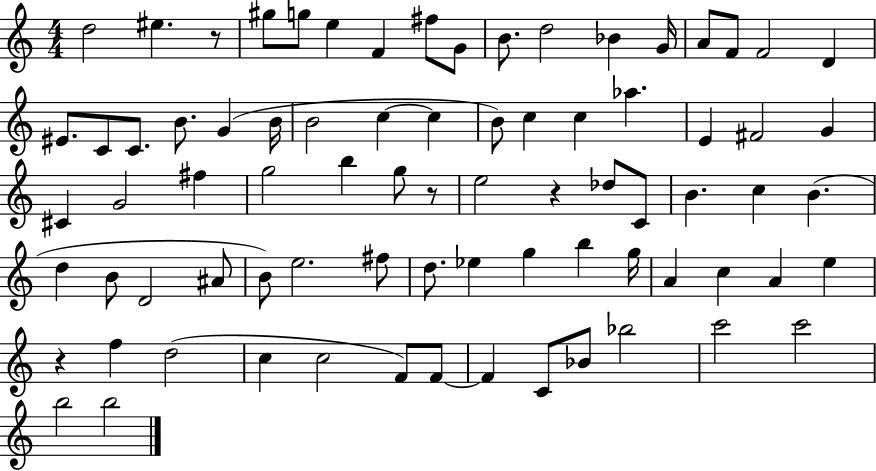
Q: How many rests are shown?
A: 4